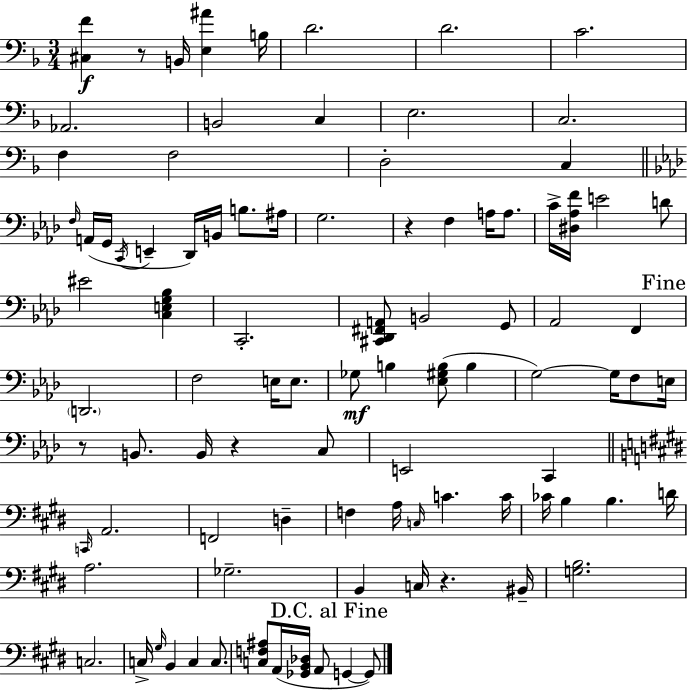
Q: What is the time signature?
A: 3/4